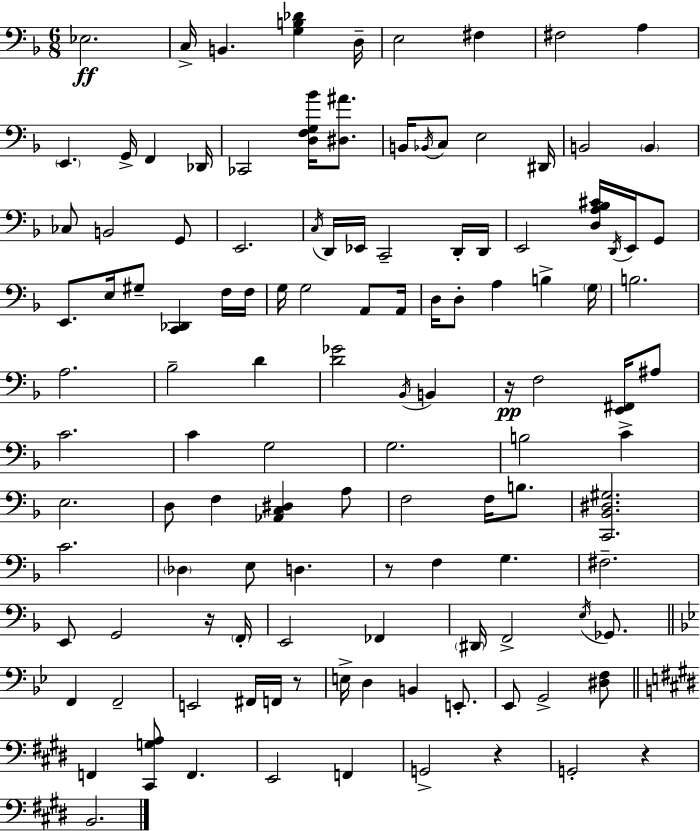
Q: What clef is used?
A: bass